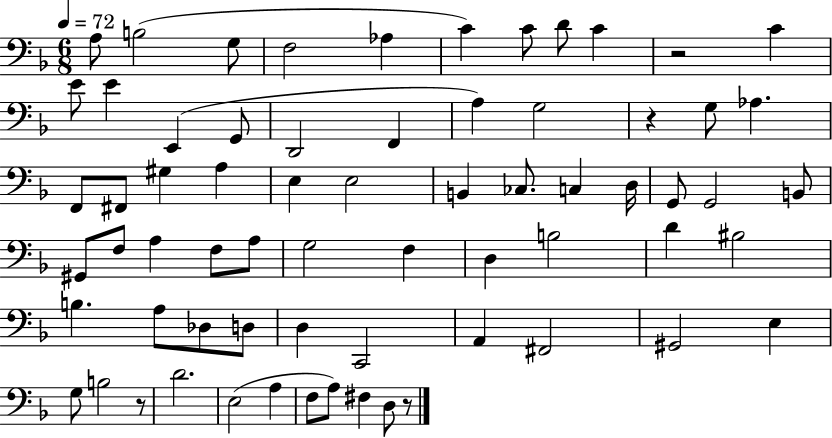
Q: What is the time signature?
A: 6/8